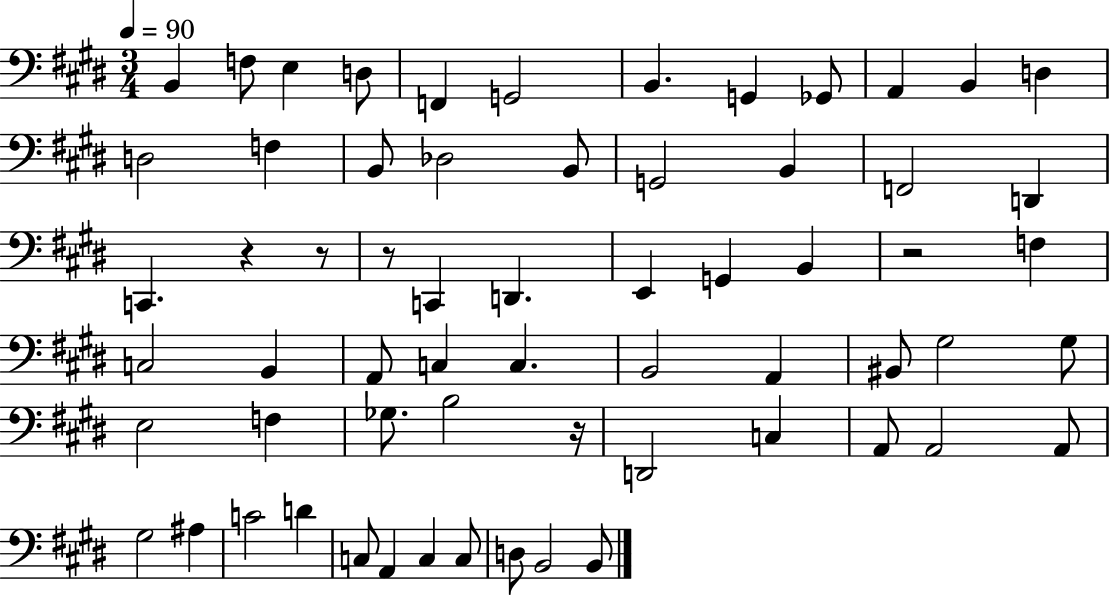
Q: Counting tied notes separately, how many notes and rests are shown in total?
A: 63